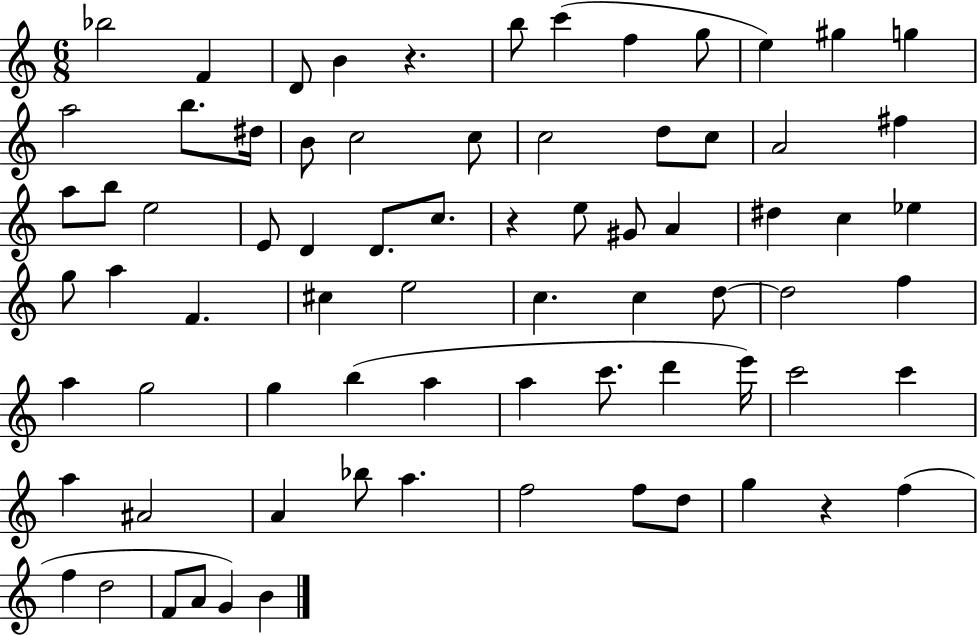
{
  \clef treble
  \numericTimeSignature
  \time 6/8
  \key c \major
  bes''2 f'4 | d'8 b'4 r4. | b''8 c'''4( f''4 g''8 | e''4) gis''4 g''4 | \break a''2 b''8. dis''16 | b'8 c''2 c''8 | c''2 d''8 c''8 | a'2 fis''4 | \break a''8 b''8 e''2 | e'8 d'4 d'8. c''8. | r4 e''8 gis'8 a'4 | dis''4 c''4 ees''4 | \break g''8 a''4 f'4. | cis''4 e''2 | c''4. c''4 d''8~ | d''2 f''4 | \break a''4 g''2 | g''4 b''4( a''4 | a''4 c'''8. d'''4 e'''16) | c'''2 c'''4 | \break a''4 ais'2 | a'4 bes''8 a''4. | f''2 f''8 d''8 | g''4 r4 f''4( | \break f''4 d''2 | f'8 a'8 g'4) b'4 | \bar "|."
}